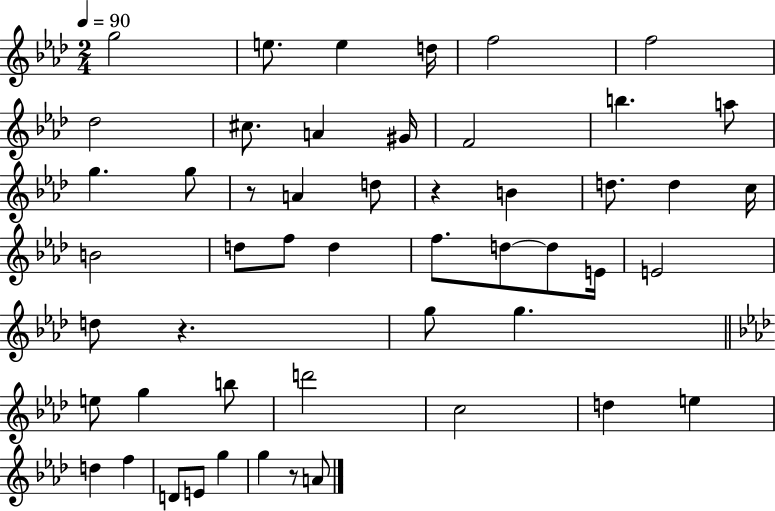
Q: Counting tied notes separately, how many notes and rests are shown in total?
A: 51